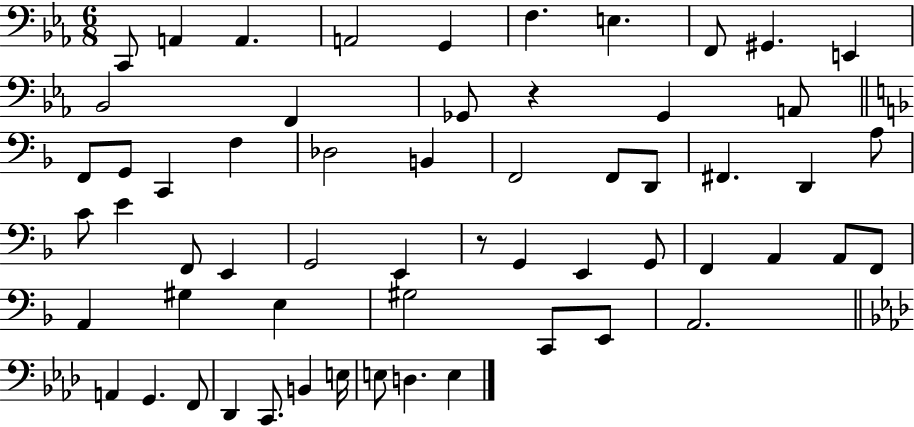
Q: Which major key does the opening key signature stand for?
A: Eb major